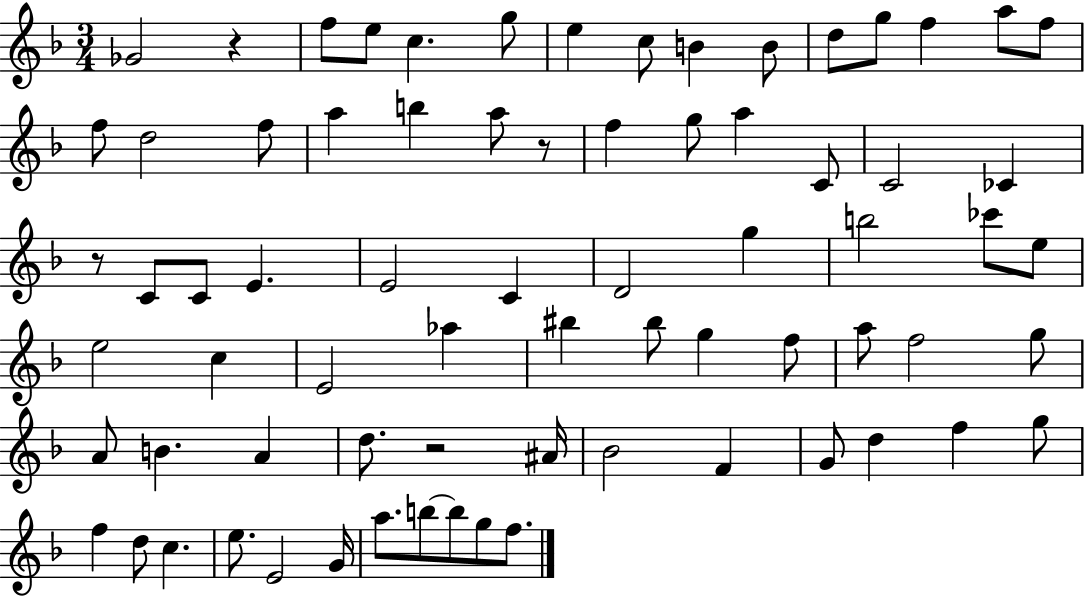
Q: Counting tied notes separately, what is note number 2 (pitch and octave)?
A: F5